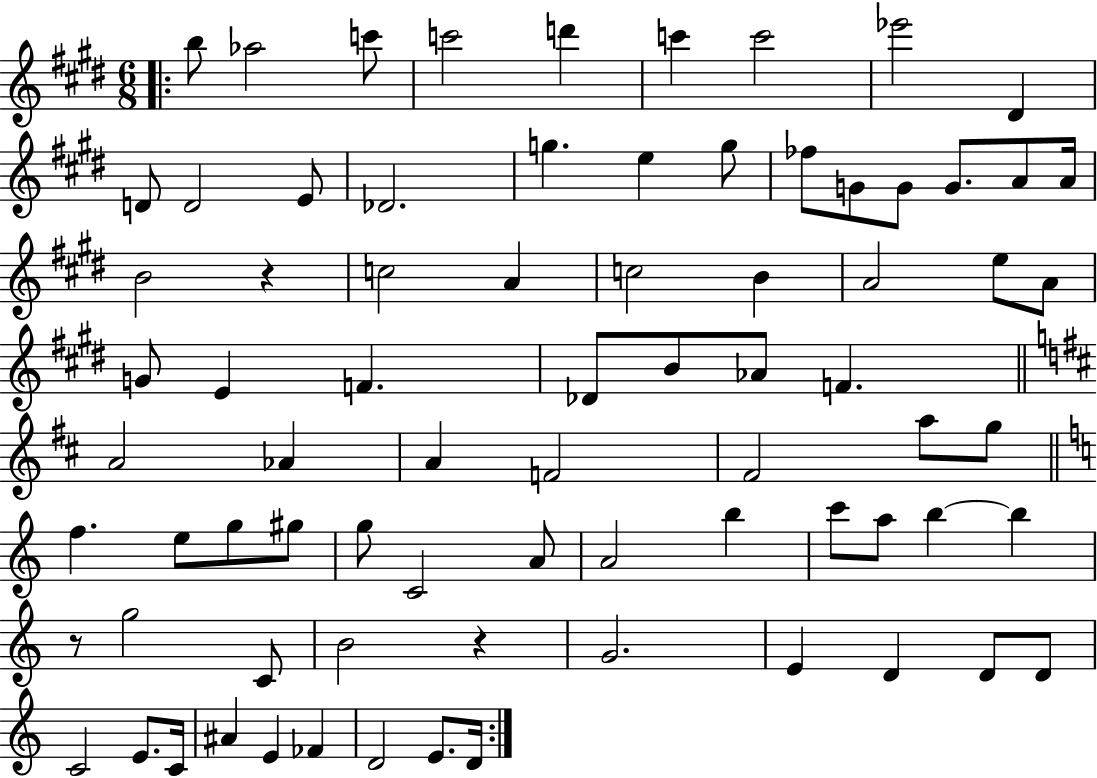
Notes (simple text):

B5/e Ab5/h C6/e C6/h D6/q C6/q C6/h Eb6/h D#4/q D4/e D4/h E4/e Db4/h. G5/q. E5/q G5/e Fb5/e G4/e G4/e G4/e. A4/e A4/s B4/h R/q C5/h A4/q C5/h B4/q A4/h E5/e A4/e G4/e E4/q F4/q. Db4/e B4/e Ab4/e F4/q. A4/h Ab4/q A4/q F4/h F#4/h A5/e G5/e F5/q. E5/e G5/e G#5/e G5/e C4/h A4/e A4/h B5/q C6/e A5/e B5/q B5/q R/e G5/h C4/e B4/h R/q G4/h. E4/q D4/q D4/e D4/e C4/h E4/e. C4/s A#4/q E4/q Fb4/q D4/h E4/e. D4/s